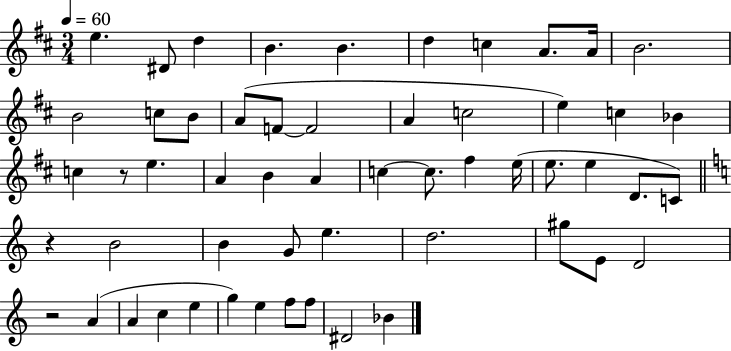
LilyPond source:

{
  \clef treble
  \numericTimeSignature
  \time 3/4
  \key d \major
  \tempo 4 = 60
  e''4. dis'8 d''4 | b'4. b'4. | d''4 c''4 a'8. a'16 | b'2. | \break b'2 c''8 b'8 | a'8( f'8~ f'2 | a'4 c''2 | e''4) c''4 bes'4 | \break c''4 r8 e''4. | a'4 b'4 a'4 | c''4~ c''8. fis''4 e''16( | e''8. e''4 d'8. c'8) | \break \bar "||" \break \key c \major r4 b'2 | b'4 g'8 e''4. | d''2. | gis''8 e'8 d'2 | \break r2 a'4( | a'4 c''4 e''4 | g''4) e''4 f''8 f''8 | dis'2 bes'4 | \break \bar "|."
}